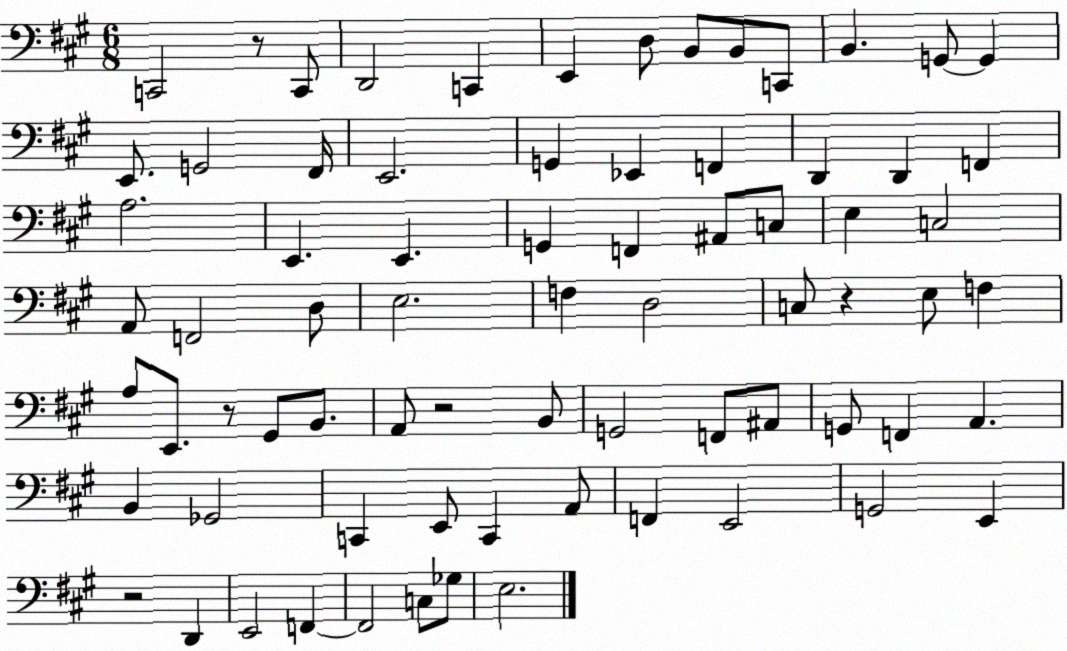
X:1
T:
M:6/8
L:1/8
K:A clef=bass
=C,,4 z =C,, | D,,4 =C,,2 | E,,2 D, B,, B,, =C,, | B,,3 =G,,- =G,,2 |
E,,3/2 =G,,4 F,,/2 | E,,6 | =G,,2 _E,,2 =F,,2 | D,,2 D,,2 =F,,2 |
A,6 | E,,3 E,,3 | =G,,2 =F,,2 ^A,, =C, | E,2 =C,4 |
A,, =F,,4 D, | E,6 | =F,2 D,4 | =C, z2 E, =F,2 |
A, E,,3/2 z G,, B,,3/2 | A,, z4 B,, | =G,,4 =F,, ^A,, | =G,, =F,,2 A,,3 |
B,,2 _G,,4 | =C,,2 E,, =C,,2 A,, | =F,,2 E,,4 | =G,,4 E,,2 |
z4 D,,2 | E,,4 =F,,2- | =F,,4 =C, _G, | E,6 |]